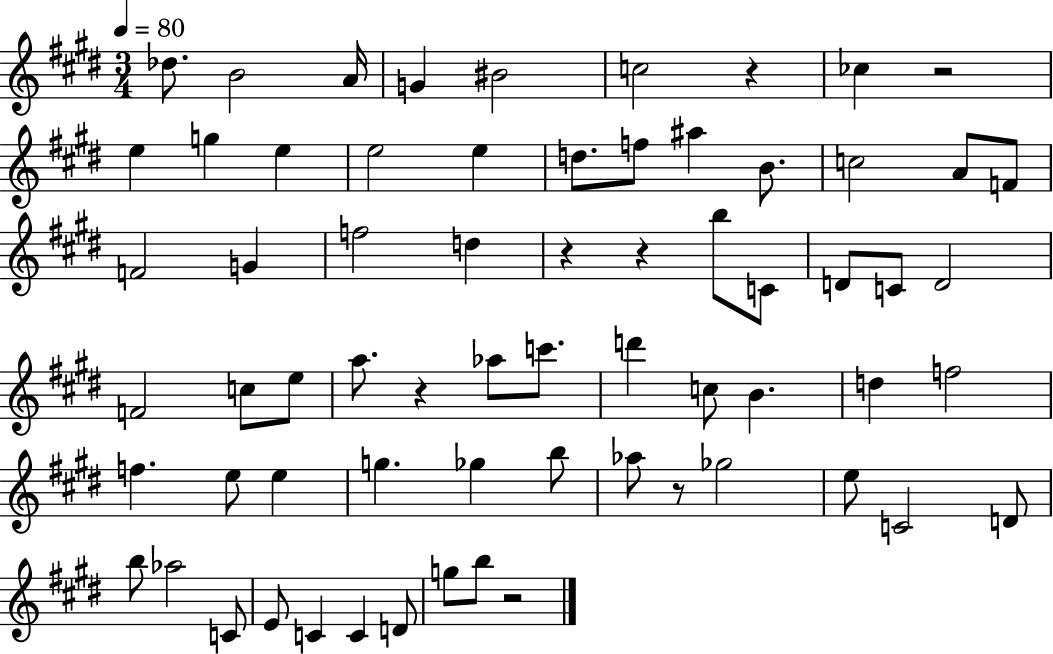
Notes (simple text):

Db5/e. B4/h A4/s G4/q B#4/h C5/h R/q Cb5/q R/h E5/q G5/q E5/q E5/h E5/q D5/e. F5/e A#5/q B4/e. C5/h A4/e F4/e F4/h G4/q F5/h D5/q R/q R/q B5/e C4/e D4/e C4/e D4/h F4/h C5/e E5/e A5/e. R/q Ab5/e C6/e. D6/q C5/e B4/q. D5/q F5/h F5/q. E5/e E5/q G5/q. Gb5/q B5/e Ab5/e R/e Gb5/h E5/e C4/h D4/e B5/e Ab5/h C4/e E4/e C4/q C4/q D4/e G5/e B5/e R/h